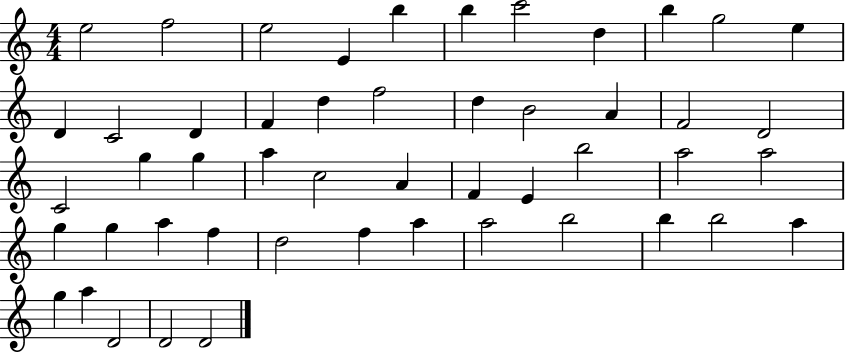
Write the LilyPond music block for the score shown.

{
  \clef treble
  \numericTimeSignature
  \time 4/4
  \key c \major
  e''2 f''2 | e''2 e'4 b''4 | b''4 c'''2 d''4 | b''4 g''2 e''4 | \break d'4 c'2 d'4 | f'4 d''4 f''2 | d''4 b'2 a'4 | f'2 d'2 | \break c'2 g''4 g''4 | a''4 c''2 a'4 | f'4 e'4 b''2 | a''2 a''2 | \break g''4 g''4 a''4 f''4 | d''2 f''4 a''4 | a''2 b''2 | b''4 b''2 a''4 | \break g''4 a''4 d'2 | d'2 d'2 | \bar "|."
}